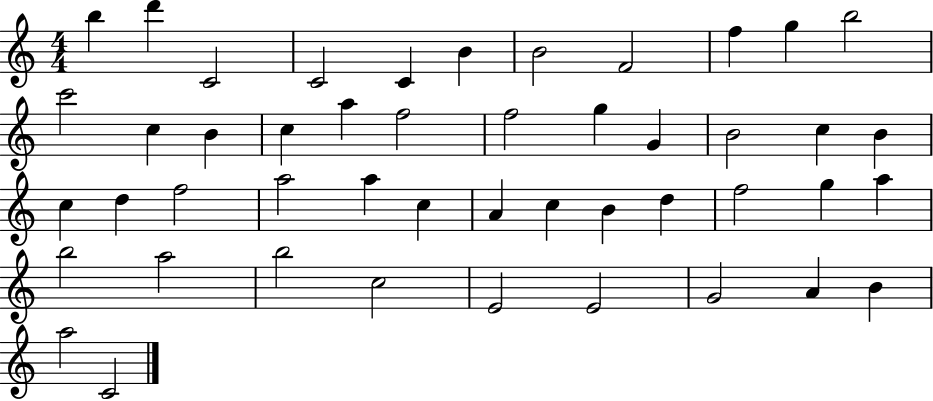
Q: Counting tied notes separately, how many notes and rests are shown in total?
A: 47